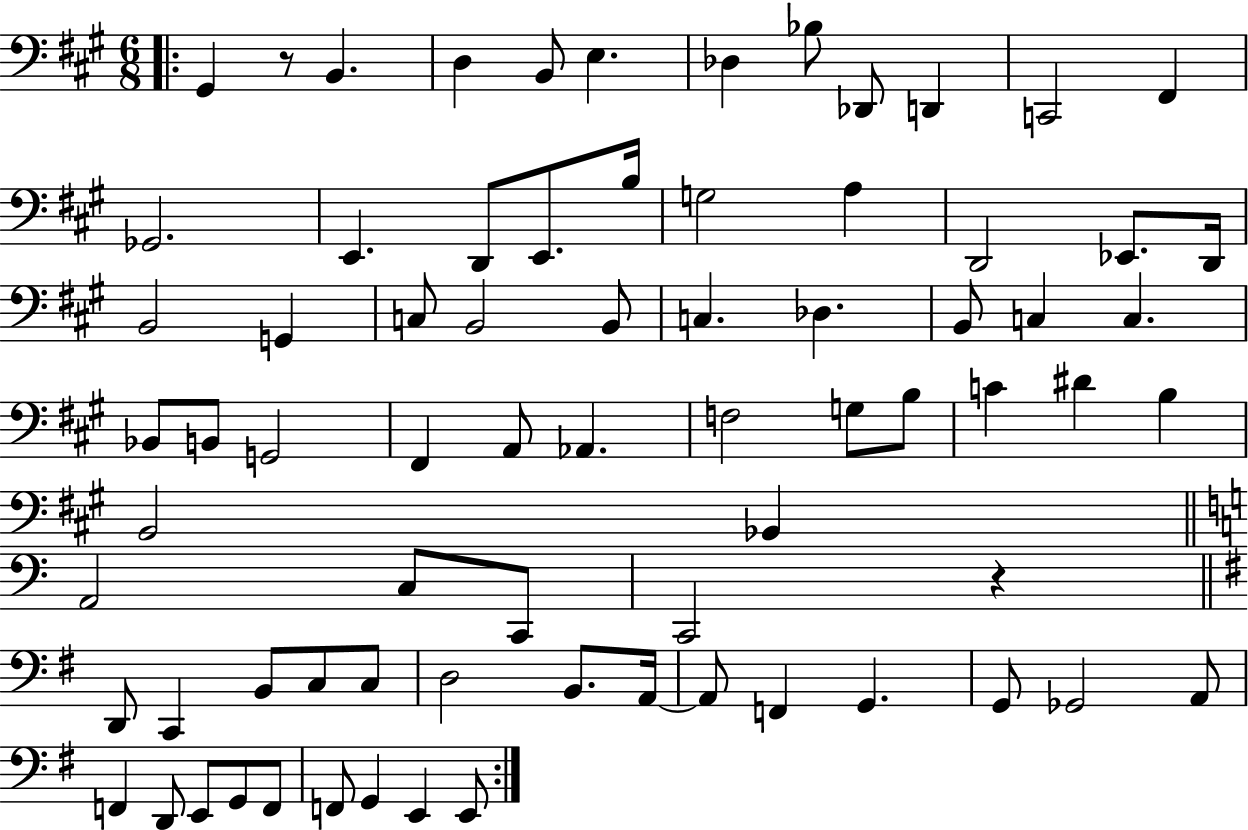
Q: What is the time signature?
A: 6/8